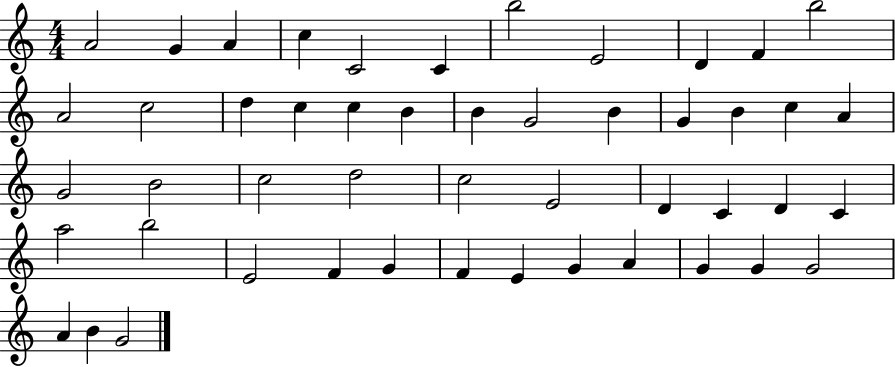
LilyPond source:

{
  \clef treble
  \numericTimeSignature
  \time 4/4
  \key c \major
  a'2 g'4 a'4 | c''4 c'2 c'4 | b''2 e'2 | d'4 f'4 b''2 | \break a'2 c''2 | d''4 c''4 c''4 b'4 | b'4 g'2 b'4 | g'4 b'4 c''4 a'4 | \break g'2 b'2 | c''2 d''2 | c''2 e'2 | d'4 c'4 d'4 c'4 | \break a''2 b''2 | e'2 f'4 g'4 | f'4 e'4 g'4 a'4 | g'4 g'4 g'2 | \break a'4 b'4 g'2 | \bar "|."
}